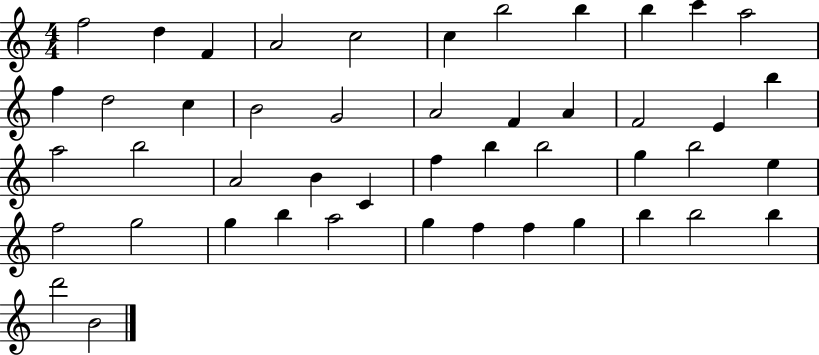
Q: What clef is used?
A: treble